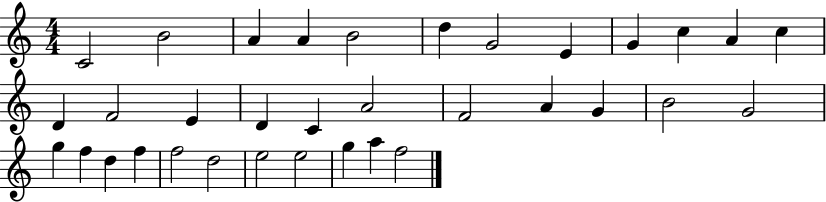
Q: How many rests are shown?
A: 0